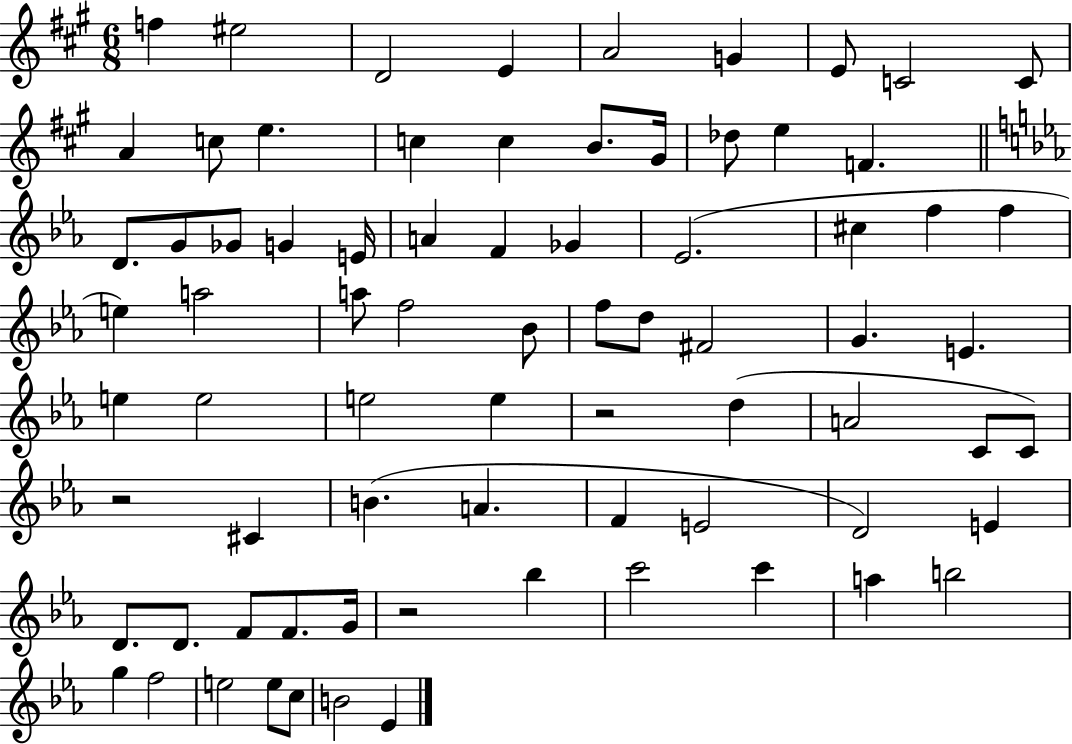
F5/q E#5/h D4/h E4/q A4/h G4/q E4/e C4/h C4/e A4/q C5/e E5/q. C5/q C5/q B4/e. G#4/s Db5/e E5/q F4/q. D4/e. G4/e Gb4/e G4/q E4/s A4/q F4/q Gb4/q Eb4/h. C#5/q F5/q F5/q E5/q A5/h A5/e F5/h Bb4/e F5/e D5/e F#4/h G4/q. E4/q. E5/q E5/h E5/h E5/q R/h D5/q A4/h C4/e C4/e R/h C#4/q B4/q. A4/q. F4/q E4/h D4/h E4/q D4/e. D4/e. F4/e F4/e. G4/s R/h Bb5/q C6/h C6/q A5/q B5/h G5/q F5/h E5/h E5/e C5/e B4/h Eb4/q